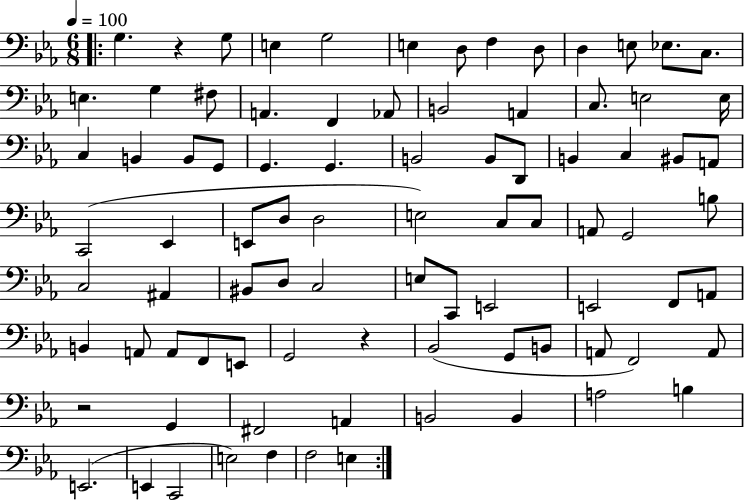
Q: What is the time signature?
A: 6/8